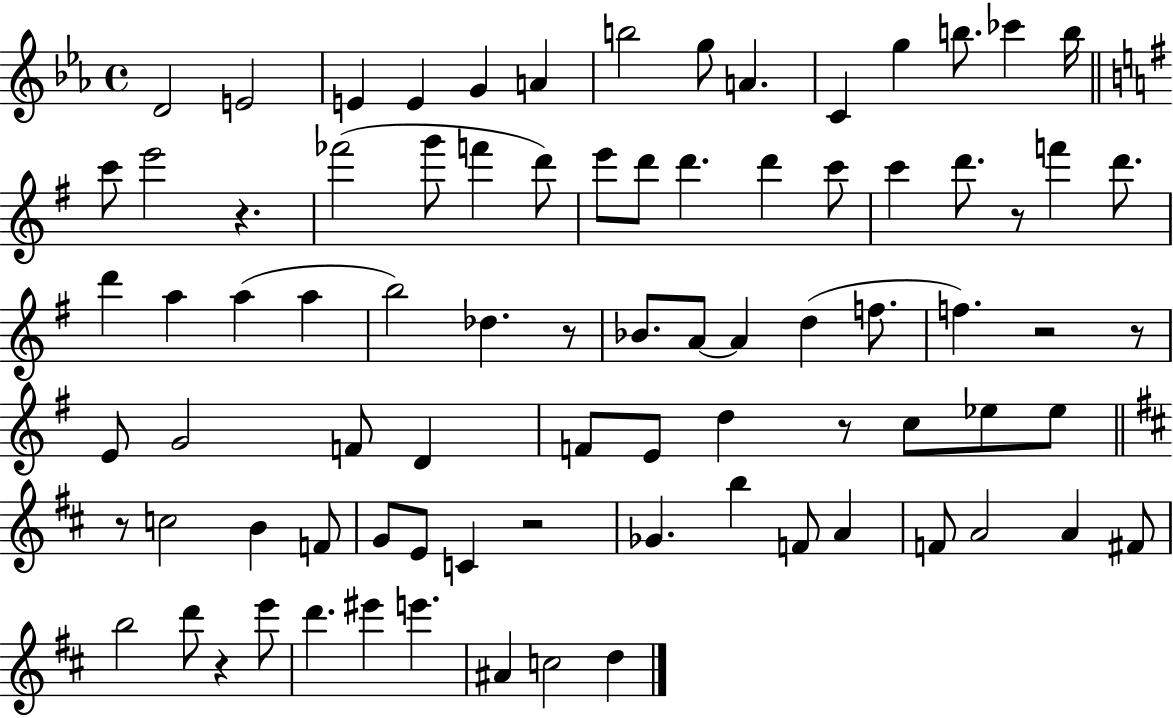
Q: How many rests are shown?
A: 9